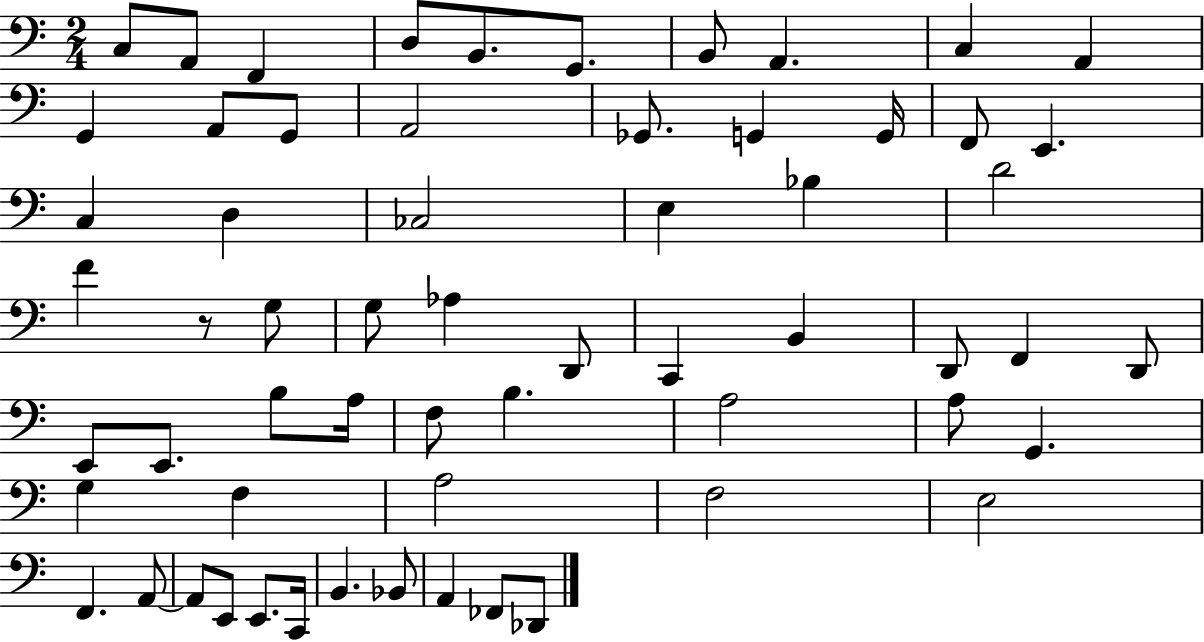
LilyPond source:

{
  \clef bass
  \numericTimeSignature
  \time 2/4
  \key c \major
  c8 a,8 f,4 | d8 b,8. g,8. | b,8 a,4. | c4 a,4 | \break g,4 a,8 g,8 | a,2 | ges,8. g,4 g,16 | f,8 e,4. | \break c4 d4 | ces2 | e4 bes4 | d'2 | \break f'4 r8 g8 | g8 aes4 d,8 | c,4 b,4 | d,8 f,4 d,8 | \break e,8 e,8. b8 a16 | f8 b4. | a2 | a8 g,4. | \break g4 f4 | a2 | f2 | e2 | \break f,4. a,8~ | a,8 e,8 e,8. c,16 | b,4. bes,8 | a,4 fes,8 des,8 | \break \bar "|."
}